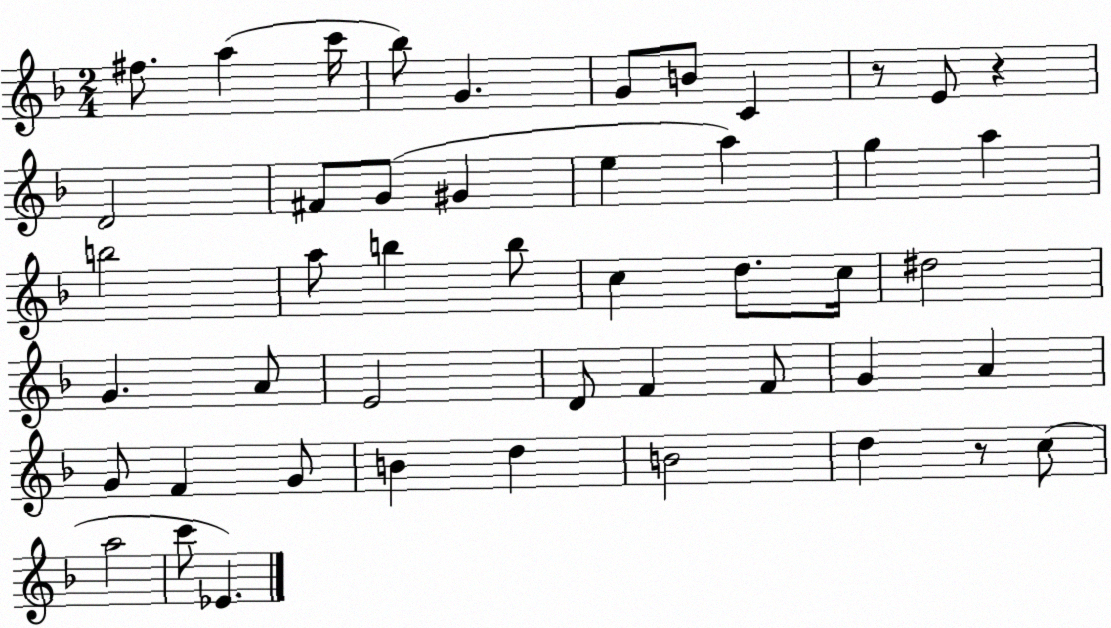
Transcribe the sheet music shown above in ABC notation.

X:1
T:
M:2/4
L:1/8
K:F
^f3/2 (a2 c'/2 | b) G3 | G =B C2 | z E z2 |
D4 | ^F (G ^G2 | e2 a2) | g2 a2 |
=b4 | a =b2 =b | c2 d3/2 c/2 | ^d4 |
G3 A | E4 | D F2 F | G2 A2 |
G F2 G | =B2 d2 | =B4 | d2 z (c |
a4 | c' _E3) |]